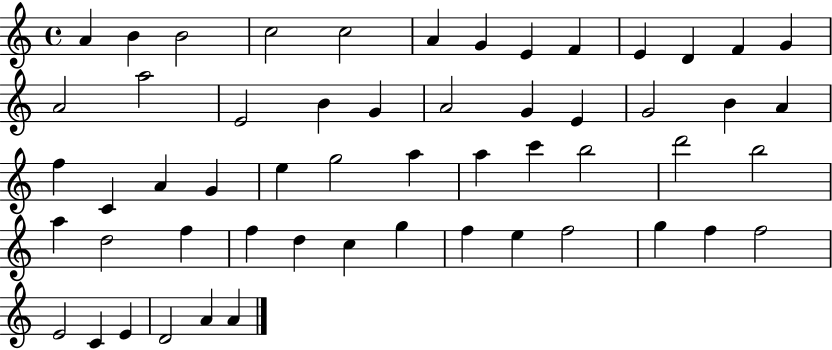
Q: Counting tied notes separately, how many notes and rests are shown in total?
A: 55